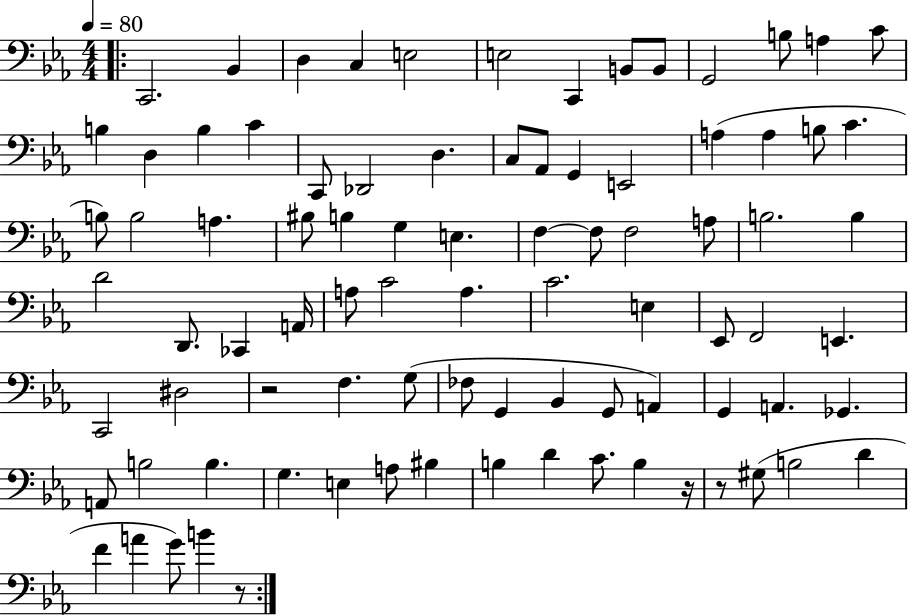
C2/h. Bb2/q D3/q C3/q E3/h E3/h C2/q B2/e B2/e G2/h B3/e A3/q C4/e B3/q D3/q B3/q C4/q C2/e Db2/h D3/q. C3/e Ab2/e G2/q E2/h A3/q A3/q B3/e C4/q. B3/e B3/h A3/q. B#3/e B3/q G3/q E3/q. F3/q F3/e F3/h A3/e B3/h. B3/q D4/h D2/e. Cb2/q A2/s A3/e C4/h A3/q. C4/h. E3/q Eb2/e F2/h E2/q. C2/h D#3/h R/h F3/q. G3/e Fb3/e G2/q Bb2/q G2/e A2/q G2/q A2/q. Gb2/q. A2/e B3/h B3/q. G3/q. E3/q A3/e B#3/q B3/q D4/q C4/e. B3/q R/s R/e G#3/e B3/h D4/q F4/q A4/q G4/e B4/q R/e